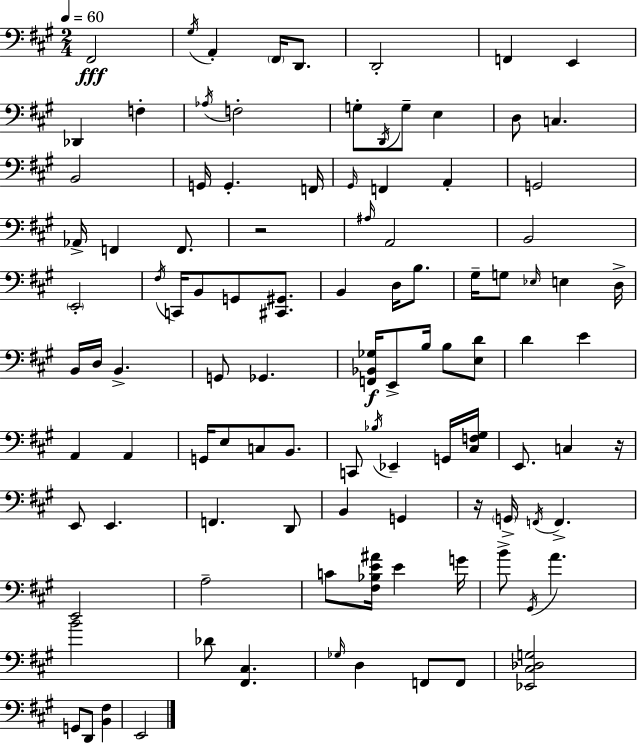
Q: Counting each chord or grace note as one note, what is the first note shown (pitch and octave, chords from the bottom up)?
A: F#2